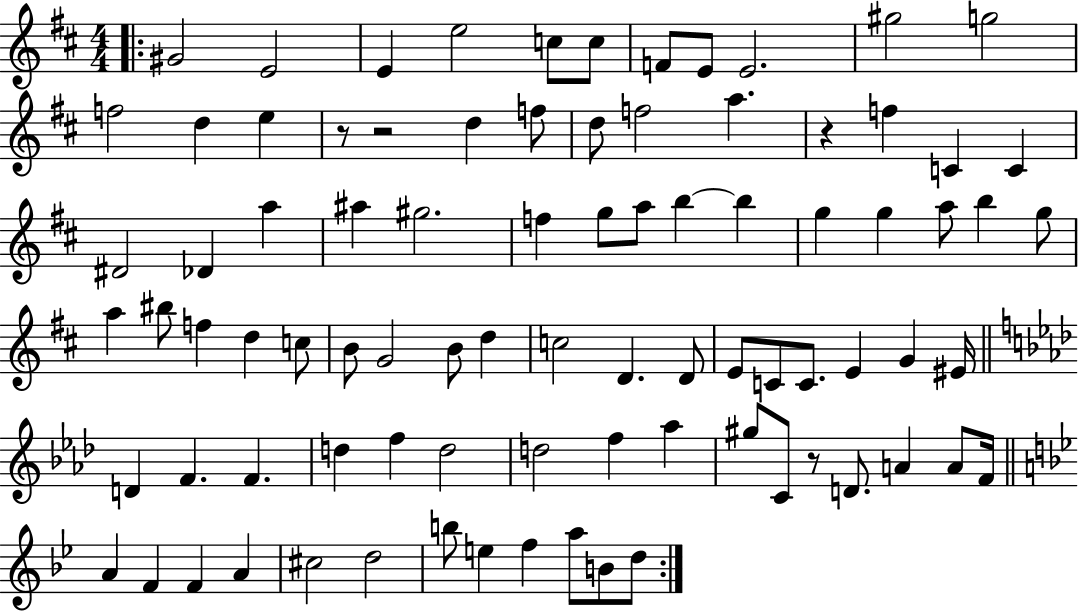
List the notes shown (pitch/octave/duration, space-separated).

G#4/h E4/h E4/q E5/h C5/e C5/e F4/e E4/e E4/h. G#5/h G5/h F5/h D5/q E5/q R/e R/h D5/q F5/e D5/e F5/h A5/q. R/q F5/q C4/q C4/q D#4/h Db4/q A5/q A#5/q G#5/h. F5/q G5/e A5/e B5/q B5/q G5/q G5/q A5/e B5/q G5/e A5/q B#5/e F5/q D5/q C5/e B4/e G4/h B4/e D5/q C5/h D4/q. D4/e E4/e C4/e C4/e. E4/q G4/q E#4/s D4/q F4/q. F4/q. D5/q F5/q D5/h D5/h F5/q Ab5/q G#5/e C4/e R/e D4/e. A4/q A4/e F4/s A4/q F4/q F4/q A4/q C#5/h D5/h B5/e E5/q F5/q A5/e B4/e D5/e